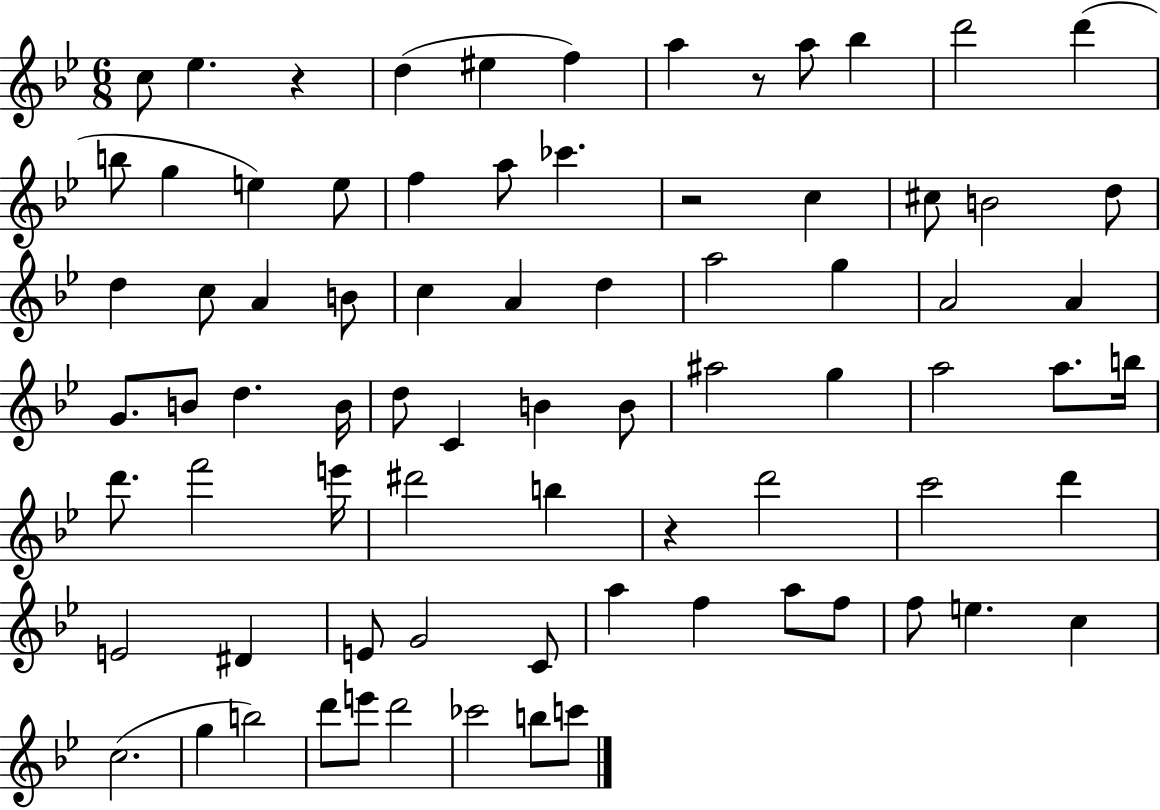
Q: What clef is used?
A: treble